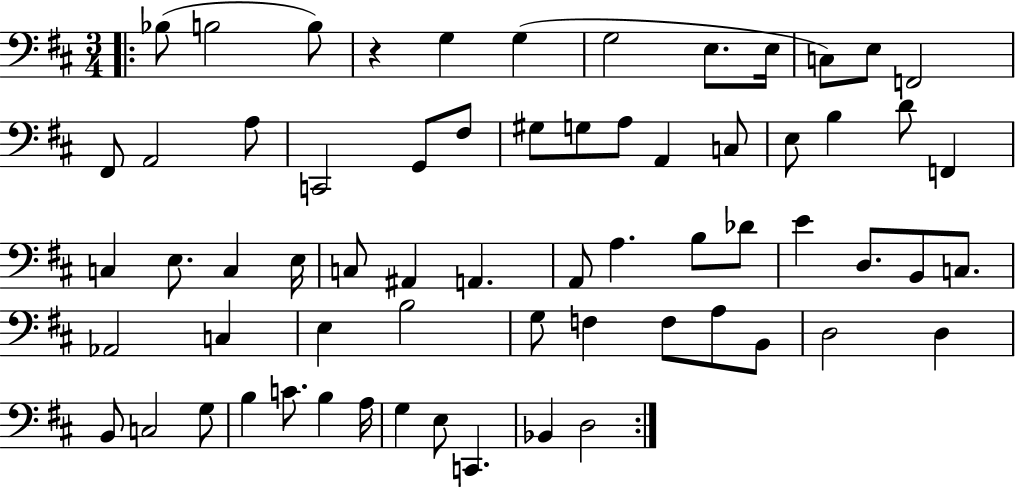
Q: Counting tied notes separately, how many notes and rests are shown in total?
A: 65